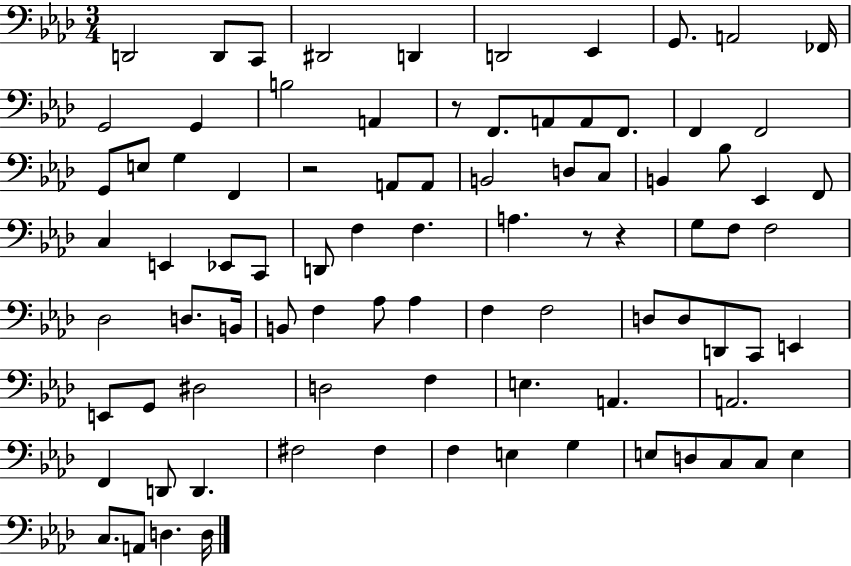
D2/h D2/e C2/e D#2/h D2/q D2/h Eb2/q G2/e. A2/h Fb2/s G2/h G2/q B3/h A2/q R/e F2/e. A2/e A2/e F2/e. F2/q F2/h G2/e E3/e G3/q F2/q R/h A2/e A2/e B2/h D3/e C3/e B2/q Bb3/e Eb2/q F2/e C3/q E2/q Eb2/e C2/e D2/e F3/q F3/q. A3/q. R/e R/q G3/e F3/e F3/h Db3/h D3/e. B2/s B2/e F3/q Ab3/e Ab3/q F3/q F3/h D3/e D3/e D2/e C2/e E2/q E2/e G2/e D#3/h D3/h F3/q E3/q. A2/q. A2/h. F2/q D2/e D2/q. F#3/h F#3/q F3/q E3/q G3/q E3/e D3/e C3/e C3/e E3/q C3/e. A2/e D3/q. D3/s